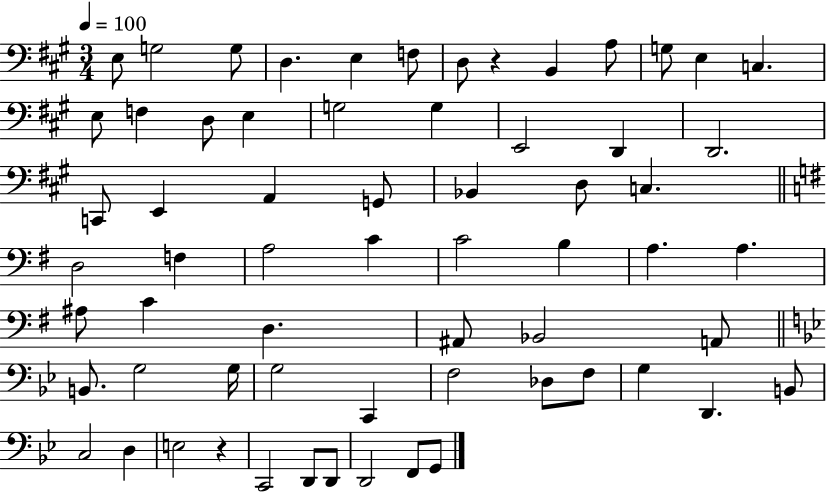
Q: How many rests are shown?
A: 2